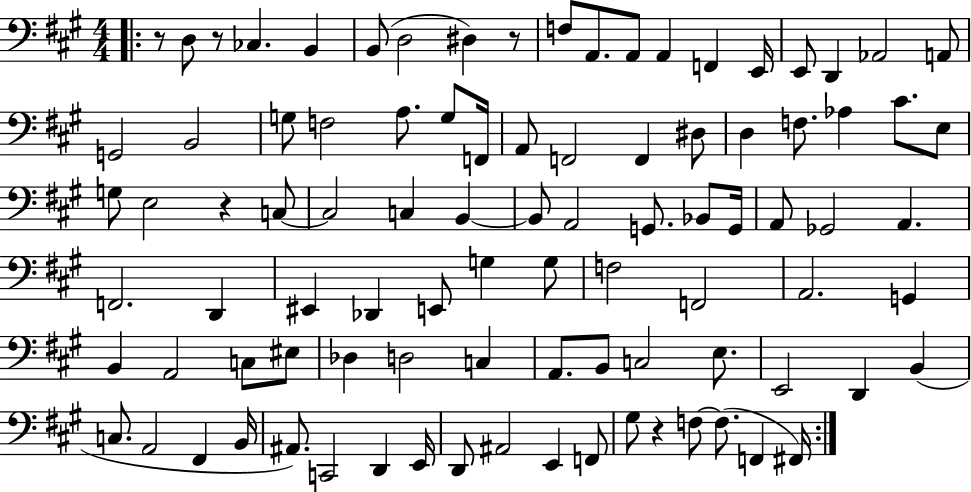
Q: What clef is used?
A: bass